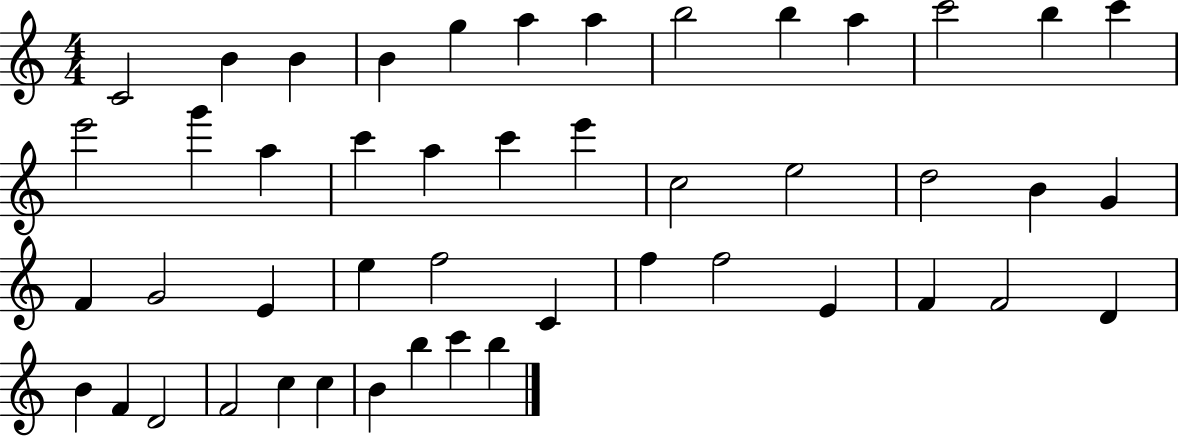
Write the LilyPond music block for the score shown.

{
  \clef treble
  \numericTimeSignature
  \time 4/4
  \key c \major
  c'2 b'4 b'4 | b'4 g''4 a''4 a''4 | b''2 b''4 a''4 | c'''2 b''4 c'''4 | \break e'''2 g'''4 a''4 | c'''4 a''4 c'''4 e'''4 | c''2 e''2 | d''2 b'4 g'4 | \break f'4 g'2 e'4 | e''4 f''2 c'4 | f''4 f''2 e'4 | f'4 f'2 d'4 | \break b'4 f'4 d'2 | f'2 c''4 c''4 | b'4 b''4 c'''4 b''4 | \bar "|."
}